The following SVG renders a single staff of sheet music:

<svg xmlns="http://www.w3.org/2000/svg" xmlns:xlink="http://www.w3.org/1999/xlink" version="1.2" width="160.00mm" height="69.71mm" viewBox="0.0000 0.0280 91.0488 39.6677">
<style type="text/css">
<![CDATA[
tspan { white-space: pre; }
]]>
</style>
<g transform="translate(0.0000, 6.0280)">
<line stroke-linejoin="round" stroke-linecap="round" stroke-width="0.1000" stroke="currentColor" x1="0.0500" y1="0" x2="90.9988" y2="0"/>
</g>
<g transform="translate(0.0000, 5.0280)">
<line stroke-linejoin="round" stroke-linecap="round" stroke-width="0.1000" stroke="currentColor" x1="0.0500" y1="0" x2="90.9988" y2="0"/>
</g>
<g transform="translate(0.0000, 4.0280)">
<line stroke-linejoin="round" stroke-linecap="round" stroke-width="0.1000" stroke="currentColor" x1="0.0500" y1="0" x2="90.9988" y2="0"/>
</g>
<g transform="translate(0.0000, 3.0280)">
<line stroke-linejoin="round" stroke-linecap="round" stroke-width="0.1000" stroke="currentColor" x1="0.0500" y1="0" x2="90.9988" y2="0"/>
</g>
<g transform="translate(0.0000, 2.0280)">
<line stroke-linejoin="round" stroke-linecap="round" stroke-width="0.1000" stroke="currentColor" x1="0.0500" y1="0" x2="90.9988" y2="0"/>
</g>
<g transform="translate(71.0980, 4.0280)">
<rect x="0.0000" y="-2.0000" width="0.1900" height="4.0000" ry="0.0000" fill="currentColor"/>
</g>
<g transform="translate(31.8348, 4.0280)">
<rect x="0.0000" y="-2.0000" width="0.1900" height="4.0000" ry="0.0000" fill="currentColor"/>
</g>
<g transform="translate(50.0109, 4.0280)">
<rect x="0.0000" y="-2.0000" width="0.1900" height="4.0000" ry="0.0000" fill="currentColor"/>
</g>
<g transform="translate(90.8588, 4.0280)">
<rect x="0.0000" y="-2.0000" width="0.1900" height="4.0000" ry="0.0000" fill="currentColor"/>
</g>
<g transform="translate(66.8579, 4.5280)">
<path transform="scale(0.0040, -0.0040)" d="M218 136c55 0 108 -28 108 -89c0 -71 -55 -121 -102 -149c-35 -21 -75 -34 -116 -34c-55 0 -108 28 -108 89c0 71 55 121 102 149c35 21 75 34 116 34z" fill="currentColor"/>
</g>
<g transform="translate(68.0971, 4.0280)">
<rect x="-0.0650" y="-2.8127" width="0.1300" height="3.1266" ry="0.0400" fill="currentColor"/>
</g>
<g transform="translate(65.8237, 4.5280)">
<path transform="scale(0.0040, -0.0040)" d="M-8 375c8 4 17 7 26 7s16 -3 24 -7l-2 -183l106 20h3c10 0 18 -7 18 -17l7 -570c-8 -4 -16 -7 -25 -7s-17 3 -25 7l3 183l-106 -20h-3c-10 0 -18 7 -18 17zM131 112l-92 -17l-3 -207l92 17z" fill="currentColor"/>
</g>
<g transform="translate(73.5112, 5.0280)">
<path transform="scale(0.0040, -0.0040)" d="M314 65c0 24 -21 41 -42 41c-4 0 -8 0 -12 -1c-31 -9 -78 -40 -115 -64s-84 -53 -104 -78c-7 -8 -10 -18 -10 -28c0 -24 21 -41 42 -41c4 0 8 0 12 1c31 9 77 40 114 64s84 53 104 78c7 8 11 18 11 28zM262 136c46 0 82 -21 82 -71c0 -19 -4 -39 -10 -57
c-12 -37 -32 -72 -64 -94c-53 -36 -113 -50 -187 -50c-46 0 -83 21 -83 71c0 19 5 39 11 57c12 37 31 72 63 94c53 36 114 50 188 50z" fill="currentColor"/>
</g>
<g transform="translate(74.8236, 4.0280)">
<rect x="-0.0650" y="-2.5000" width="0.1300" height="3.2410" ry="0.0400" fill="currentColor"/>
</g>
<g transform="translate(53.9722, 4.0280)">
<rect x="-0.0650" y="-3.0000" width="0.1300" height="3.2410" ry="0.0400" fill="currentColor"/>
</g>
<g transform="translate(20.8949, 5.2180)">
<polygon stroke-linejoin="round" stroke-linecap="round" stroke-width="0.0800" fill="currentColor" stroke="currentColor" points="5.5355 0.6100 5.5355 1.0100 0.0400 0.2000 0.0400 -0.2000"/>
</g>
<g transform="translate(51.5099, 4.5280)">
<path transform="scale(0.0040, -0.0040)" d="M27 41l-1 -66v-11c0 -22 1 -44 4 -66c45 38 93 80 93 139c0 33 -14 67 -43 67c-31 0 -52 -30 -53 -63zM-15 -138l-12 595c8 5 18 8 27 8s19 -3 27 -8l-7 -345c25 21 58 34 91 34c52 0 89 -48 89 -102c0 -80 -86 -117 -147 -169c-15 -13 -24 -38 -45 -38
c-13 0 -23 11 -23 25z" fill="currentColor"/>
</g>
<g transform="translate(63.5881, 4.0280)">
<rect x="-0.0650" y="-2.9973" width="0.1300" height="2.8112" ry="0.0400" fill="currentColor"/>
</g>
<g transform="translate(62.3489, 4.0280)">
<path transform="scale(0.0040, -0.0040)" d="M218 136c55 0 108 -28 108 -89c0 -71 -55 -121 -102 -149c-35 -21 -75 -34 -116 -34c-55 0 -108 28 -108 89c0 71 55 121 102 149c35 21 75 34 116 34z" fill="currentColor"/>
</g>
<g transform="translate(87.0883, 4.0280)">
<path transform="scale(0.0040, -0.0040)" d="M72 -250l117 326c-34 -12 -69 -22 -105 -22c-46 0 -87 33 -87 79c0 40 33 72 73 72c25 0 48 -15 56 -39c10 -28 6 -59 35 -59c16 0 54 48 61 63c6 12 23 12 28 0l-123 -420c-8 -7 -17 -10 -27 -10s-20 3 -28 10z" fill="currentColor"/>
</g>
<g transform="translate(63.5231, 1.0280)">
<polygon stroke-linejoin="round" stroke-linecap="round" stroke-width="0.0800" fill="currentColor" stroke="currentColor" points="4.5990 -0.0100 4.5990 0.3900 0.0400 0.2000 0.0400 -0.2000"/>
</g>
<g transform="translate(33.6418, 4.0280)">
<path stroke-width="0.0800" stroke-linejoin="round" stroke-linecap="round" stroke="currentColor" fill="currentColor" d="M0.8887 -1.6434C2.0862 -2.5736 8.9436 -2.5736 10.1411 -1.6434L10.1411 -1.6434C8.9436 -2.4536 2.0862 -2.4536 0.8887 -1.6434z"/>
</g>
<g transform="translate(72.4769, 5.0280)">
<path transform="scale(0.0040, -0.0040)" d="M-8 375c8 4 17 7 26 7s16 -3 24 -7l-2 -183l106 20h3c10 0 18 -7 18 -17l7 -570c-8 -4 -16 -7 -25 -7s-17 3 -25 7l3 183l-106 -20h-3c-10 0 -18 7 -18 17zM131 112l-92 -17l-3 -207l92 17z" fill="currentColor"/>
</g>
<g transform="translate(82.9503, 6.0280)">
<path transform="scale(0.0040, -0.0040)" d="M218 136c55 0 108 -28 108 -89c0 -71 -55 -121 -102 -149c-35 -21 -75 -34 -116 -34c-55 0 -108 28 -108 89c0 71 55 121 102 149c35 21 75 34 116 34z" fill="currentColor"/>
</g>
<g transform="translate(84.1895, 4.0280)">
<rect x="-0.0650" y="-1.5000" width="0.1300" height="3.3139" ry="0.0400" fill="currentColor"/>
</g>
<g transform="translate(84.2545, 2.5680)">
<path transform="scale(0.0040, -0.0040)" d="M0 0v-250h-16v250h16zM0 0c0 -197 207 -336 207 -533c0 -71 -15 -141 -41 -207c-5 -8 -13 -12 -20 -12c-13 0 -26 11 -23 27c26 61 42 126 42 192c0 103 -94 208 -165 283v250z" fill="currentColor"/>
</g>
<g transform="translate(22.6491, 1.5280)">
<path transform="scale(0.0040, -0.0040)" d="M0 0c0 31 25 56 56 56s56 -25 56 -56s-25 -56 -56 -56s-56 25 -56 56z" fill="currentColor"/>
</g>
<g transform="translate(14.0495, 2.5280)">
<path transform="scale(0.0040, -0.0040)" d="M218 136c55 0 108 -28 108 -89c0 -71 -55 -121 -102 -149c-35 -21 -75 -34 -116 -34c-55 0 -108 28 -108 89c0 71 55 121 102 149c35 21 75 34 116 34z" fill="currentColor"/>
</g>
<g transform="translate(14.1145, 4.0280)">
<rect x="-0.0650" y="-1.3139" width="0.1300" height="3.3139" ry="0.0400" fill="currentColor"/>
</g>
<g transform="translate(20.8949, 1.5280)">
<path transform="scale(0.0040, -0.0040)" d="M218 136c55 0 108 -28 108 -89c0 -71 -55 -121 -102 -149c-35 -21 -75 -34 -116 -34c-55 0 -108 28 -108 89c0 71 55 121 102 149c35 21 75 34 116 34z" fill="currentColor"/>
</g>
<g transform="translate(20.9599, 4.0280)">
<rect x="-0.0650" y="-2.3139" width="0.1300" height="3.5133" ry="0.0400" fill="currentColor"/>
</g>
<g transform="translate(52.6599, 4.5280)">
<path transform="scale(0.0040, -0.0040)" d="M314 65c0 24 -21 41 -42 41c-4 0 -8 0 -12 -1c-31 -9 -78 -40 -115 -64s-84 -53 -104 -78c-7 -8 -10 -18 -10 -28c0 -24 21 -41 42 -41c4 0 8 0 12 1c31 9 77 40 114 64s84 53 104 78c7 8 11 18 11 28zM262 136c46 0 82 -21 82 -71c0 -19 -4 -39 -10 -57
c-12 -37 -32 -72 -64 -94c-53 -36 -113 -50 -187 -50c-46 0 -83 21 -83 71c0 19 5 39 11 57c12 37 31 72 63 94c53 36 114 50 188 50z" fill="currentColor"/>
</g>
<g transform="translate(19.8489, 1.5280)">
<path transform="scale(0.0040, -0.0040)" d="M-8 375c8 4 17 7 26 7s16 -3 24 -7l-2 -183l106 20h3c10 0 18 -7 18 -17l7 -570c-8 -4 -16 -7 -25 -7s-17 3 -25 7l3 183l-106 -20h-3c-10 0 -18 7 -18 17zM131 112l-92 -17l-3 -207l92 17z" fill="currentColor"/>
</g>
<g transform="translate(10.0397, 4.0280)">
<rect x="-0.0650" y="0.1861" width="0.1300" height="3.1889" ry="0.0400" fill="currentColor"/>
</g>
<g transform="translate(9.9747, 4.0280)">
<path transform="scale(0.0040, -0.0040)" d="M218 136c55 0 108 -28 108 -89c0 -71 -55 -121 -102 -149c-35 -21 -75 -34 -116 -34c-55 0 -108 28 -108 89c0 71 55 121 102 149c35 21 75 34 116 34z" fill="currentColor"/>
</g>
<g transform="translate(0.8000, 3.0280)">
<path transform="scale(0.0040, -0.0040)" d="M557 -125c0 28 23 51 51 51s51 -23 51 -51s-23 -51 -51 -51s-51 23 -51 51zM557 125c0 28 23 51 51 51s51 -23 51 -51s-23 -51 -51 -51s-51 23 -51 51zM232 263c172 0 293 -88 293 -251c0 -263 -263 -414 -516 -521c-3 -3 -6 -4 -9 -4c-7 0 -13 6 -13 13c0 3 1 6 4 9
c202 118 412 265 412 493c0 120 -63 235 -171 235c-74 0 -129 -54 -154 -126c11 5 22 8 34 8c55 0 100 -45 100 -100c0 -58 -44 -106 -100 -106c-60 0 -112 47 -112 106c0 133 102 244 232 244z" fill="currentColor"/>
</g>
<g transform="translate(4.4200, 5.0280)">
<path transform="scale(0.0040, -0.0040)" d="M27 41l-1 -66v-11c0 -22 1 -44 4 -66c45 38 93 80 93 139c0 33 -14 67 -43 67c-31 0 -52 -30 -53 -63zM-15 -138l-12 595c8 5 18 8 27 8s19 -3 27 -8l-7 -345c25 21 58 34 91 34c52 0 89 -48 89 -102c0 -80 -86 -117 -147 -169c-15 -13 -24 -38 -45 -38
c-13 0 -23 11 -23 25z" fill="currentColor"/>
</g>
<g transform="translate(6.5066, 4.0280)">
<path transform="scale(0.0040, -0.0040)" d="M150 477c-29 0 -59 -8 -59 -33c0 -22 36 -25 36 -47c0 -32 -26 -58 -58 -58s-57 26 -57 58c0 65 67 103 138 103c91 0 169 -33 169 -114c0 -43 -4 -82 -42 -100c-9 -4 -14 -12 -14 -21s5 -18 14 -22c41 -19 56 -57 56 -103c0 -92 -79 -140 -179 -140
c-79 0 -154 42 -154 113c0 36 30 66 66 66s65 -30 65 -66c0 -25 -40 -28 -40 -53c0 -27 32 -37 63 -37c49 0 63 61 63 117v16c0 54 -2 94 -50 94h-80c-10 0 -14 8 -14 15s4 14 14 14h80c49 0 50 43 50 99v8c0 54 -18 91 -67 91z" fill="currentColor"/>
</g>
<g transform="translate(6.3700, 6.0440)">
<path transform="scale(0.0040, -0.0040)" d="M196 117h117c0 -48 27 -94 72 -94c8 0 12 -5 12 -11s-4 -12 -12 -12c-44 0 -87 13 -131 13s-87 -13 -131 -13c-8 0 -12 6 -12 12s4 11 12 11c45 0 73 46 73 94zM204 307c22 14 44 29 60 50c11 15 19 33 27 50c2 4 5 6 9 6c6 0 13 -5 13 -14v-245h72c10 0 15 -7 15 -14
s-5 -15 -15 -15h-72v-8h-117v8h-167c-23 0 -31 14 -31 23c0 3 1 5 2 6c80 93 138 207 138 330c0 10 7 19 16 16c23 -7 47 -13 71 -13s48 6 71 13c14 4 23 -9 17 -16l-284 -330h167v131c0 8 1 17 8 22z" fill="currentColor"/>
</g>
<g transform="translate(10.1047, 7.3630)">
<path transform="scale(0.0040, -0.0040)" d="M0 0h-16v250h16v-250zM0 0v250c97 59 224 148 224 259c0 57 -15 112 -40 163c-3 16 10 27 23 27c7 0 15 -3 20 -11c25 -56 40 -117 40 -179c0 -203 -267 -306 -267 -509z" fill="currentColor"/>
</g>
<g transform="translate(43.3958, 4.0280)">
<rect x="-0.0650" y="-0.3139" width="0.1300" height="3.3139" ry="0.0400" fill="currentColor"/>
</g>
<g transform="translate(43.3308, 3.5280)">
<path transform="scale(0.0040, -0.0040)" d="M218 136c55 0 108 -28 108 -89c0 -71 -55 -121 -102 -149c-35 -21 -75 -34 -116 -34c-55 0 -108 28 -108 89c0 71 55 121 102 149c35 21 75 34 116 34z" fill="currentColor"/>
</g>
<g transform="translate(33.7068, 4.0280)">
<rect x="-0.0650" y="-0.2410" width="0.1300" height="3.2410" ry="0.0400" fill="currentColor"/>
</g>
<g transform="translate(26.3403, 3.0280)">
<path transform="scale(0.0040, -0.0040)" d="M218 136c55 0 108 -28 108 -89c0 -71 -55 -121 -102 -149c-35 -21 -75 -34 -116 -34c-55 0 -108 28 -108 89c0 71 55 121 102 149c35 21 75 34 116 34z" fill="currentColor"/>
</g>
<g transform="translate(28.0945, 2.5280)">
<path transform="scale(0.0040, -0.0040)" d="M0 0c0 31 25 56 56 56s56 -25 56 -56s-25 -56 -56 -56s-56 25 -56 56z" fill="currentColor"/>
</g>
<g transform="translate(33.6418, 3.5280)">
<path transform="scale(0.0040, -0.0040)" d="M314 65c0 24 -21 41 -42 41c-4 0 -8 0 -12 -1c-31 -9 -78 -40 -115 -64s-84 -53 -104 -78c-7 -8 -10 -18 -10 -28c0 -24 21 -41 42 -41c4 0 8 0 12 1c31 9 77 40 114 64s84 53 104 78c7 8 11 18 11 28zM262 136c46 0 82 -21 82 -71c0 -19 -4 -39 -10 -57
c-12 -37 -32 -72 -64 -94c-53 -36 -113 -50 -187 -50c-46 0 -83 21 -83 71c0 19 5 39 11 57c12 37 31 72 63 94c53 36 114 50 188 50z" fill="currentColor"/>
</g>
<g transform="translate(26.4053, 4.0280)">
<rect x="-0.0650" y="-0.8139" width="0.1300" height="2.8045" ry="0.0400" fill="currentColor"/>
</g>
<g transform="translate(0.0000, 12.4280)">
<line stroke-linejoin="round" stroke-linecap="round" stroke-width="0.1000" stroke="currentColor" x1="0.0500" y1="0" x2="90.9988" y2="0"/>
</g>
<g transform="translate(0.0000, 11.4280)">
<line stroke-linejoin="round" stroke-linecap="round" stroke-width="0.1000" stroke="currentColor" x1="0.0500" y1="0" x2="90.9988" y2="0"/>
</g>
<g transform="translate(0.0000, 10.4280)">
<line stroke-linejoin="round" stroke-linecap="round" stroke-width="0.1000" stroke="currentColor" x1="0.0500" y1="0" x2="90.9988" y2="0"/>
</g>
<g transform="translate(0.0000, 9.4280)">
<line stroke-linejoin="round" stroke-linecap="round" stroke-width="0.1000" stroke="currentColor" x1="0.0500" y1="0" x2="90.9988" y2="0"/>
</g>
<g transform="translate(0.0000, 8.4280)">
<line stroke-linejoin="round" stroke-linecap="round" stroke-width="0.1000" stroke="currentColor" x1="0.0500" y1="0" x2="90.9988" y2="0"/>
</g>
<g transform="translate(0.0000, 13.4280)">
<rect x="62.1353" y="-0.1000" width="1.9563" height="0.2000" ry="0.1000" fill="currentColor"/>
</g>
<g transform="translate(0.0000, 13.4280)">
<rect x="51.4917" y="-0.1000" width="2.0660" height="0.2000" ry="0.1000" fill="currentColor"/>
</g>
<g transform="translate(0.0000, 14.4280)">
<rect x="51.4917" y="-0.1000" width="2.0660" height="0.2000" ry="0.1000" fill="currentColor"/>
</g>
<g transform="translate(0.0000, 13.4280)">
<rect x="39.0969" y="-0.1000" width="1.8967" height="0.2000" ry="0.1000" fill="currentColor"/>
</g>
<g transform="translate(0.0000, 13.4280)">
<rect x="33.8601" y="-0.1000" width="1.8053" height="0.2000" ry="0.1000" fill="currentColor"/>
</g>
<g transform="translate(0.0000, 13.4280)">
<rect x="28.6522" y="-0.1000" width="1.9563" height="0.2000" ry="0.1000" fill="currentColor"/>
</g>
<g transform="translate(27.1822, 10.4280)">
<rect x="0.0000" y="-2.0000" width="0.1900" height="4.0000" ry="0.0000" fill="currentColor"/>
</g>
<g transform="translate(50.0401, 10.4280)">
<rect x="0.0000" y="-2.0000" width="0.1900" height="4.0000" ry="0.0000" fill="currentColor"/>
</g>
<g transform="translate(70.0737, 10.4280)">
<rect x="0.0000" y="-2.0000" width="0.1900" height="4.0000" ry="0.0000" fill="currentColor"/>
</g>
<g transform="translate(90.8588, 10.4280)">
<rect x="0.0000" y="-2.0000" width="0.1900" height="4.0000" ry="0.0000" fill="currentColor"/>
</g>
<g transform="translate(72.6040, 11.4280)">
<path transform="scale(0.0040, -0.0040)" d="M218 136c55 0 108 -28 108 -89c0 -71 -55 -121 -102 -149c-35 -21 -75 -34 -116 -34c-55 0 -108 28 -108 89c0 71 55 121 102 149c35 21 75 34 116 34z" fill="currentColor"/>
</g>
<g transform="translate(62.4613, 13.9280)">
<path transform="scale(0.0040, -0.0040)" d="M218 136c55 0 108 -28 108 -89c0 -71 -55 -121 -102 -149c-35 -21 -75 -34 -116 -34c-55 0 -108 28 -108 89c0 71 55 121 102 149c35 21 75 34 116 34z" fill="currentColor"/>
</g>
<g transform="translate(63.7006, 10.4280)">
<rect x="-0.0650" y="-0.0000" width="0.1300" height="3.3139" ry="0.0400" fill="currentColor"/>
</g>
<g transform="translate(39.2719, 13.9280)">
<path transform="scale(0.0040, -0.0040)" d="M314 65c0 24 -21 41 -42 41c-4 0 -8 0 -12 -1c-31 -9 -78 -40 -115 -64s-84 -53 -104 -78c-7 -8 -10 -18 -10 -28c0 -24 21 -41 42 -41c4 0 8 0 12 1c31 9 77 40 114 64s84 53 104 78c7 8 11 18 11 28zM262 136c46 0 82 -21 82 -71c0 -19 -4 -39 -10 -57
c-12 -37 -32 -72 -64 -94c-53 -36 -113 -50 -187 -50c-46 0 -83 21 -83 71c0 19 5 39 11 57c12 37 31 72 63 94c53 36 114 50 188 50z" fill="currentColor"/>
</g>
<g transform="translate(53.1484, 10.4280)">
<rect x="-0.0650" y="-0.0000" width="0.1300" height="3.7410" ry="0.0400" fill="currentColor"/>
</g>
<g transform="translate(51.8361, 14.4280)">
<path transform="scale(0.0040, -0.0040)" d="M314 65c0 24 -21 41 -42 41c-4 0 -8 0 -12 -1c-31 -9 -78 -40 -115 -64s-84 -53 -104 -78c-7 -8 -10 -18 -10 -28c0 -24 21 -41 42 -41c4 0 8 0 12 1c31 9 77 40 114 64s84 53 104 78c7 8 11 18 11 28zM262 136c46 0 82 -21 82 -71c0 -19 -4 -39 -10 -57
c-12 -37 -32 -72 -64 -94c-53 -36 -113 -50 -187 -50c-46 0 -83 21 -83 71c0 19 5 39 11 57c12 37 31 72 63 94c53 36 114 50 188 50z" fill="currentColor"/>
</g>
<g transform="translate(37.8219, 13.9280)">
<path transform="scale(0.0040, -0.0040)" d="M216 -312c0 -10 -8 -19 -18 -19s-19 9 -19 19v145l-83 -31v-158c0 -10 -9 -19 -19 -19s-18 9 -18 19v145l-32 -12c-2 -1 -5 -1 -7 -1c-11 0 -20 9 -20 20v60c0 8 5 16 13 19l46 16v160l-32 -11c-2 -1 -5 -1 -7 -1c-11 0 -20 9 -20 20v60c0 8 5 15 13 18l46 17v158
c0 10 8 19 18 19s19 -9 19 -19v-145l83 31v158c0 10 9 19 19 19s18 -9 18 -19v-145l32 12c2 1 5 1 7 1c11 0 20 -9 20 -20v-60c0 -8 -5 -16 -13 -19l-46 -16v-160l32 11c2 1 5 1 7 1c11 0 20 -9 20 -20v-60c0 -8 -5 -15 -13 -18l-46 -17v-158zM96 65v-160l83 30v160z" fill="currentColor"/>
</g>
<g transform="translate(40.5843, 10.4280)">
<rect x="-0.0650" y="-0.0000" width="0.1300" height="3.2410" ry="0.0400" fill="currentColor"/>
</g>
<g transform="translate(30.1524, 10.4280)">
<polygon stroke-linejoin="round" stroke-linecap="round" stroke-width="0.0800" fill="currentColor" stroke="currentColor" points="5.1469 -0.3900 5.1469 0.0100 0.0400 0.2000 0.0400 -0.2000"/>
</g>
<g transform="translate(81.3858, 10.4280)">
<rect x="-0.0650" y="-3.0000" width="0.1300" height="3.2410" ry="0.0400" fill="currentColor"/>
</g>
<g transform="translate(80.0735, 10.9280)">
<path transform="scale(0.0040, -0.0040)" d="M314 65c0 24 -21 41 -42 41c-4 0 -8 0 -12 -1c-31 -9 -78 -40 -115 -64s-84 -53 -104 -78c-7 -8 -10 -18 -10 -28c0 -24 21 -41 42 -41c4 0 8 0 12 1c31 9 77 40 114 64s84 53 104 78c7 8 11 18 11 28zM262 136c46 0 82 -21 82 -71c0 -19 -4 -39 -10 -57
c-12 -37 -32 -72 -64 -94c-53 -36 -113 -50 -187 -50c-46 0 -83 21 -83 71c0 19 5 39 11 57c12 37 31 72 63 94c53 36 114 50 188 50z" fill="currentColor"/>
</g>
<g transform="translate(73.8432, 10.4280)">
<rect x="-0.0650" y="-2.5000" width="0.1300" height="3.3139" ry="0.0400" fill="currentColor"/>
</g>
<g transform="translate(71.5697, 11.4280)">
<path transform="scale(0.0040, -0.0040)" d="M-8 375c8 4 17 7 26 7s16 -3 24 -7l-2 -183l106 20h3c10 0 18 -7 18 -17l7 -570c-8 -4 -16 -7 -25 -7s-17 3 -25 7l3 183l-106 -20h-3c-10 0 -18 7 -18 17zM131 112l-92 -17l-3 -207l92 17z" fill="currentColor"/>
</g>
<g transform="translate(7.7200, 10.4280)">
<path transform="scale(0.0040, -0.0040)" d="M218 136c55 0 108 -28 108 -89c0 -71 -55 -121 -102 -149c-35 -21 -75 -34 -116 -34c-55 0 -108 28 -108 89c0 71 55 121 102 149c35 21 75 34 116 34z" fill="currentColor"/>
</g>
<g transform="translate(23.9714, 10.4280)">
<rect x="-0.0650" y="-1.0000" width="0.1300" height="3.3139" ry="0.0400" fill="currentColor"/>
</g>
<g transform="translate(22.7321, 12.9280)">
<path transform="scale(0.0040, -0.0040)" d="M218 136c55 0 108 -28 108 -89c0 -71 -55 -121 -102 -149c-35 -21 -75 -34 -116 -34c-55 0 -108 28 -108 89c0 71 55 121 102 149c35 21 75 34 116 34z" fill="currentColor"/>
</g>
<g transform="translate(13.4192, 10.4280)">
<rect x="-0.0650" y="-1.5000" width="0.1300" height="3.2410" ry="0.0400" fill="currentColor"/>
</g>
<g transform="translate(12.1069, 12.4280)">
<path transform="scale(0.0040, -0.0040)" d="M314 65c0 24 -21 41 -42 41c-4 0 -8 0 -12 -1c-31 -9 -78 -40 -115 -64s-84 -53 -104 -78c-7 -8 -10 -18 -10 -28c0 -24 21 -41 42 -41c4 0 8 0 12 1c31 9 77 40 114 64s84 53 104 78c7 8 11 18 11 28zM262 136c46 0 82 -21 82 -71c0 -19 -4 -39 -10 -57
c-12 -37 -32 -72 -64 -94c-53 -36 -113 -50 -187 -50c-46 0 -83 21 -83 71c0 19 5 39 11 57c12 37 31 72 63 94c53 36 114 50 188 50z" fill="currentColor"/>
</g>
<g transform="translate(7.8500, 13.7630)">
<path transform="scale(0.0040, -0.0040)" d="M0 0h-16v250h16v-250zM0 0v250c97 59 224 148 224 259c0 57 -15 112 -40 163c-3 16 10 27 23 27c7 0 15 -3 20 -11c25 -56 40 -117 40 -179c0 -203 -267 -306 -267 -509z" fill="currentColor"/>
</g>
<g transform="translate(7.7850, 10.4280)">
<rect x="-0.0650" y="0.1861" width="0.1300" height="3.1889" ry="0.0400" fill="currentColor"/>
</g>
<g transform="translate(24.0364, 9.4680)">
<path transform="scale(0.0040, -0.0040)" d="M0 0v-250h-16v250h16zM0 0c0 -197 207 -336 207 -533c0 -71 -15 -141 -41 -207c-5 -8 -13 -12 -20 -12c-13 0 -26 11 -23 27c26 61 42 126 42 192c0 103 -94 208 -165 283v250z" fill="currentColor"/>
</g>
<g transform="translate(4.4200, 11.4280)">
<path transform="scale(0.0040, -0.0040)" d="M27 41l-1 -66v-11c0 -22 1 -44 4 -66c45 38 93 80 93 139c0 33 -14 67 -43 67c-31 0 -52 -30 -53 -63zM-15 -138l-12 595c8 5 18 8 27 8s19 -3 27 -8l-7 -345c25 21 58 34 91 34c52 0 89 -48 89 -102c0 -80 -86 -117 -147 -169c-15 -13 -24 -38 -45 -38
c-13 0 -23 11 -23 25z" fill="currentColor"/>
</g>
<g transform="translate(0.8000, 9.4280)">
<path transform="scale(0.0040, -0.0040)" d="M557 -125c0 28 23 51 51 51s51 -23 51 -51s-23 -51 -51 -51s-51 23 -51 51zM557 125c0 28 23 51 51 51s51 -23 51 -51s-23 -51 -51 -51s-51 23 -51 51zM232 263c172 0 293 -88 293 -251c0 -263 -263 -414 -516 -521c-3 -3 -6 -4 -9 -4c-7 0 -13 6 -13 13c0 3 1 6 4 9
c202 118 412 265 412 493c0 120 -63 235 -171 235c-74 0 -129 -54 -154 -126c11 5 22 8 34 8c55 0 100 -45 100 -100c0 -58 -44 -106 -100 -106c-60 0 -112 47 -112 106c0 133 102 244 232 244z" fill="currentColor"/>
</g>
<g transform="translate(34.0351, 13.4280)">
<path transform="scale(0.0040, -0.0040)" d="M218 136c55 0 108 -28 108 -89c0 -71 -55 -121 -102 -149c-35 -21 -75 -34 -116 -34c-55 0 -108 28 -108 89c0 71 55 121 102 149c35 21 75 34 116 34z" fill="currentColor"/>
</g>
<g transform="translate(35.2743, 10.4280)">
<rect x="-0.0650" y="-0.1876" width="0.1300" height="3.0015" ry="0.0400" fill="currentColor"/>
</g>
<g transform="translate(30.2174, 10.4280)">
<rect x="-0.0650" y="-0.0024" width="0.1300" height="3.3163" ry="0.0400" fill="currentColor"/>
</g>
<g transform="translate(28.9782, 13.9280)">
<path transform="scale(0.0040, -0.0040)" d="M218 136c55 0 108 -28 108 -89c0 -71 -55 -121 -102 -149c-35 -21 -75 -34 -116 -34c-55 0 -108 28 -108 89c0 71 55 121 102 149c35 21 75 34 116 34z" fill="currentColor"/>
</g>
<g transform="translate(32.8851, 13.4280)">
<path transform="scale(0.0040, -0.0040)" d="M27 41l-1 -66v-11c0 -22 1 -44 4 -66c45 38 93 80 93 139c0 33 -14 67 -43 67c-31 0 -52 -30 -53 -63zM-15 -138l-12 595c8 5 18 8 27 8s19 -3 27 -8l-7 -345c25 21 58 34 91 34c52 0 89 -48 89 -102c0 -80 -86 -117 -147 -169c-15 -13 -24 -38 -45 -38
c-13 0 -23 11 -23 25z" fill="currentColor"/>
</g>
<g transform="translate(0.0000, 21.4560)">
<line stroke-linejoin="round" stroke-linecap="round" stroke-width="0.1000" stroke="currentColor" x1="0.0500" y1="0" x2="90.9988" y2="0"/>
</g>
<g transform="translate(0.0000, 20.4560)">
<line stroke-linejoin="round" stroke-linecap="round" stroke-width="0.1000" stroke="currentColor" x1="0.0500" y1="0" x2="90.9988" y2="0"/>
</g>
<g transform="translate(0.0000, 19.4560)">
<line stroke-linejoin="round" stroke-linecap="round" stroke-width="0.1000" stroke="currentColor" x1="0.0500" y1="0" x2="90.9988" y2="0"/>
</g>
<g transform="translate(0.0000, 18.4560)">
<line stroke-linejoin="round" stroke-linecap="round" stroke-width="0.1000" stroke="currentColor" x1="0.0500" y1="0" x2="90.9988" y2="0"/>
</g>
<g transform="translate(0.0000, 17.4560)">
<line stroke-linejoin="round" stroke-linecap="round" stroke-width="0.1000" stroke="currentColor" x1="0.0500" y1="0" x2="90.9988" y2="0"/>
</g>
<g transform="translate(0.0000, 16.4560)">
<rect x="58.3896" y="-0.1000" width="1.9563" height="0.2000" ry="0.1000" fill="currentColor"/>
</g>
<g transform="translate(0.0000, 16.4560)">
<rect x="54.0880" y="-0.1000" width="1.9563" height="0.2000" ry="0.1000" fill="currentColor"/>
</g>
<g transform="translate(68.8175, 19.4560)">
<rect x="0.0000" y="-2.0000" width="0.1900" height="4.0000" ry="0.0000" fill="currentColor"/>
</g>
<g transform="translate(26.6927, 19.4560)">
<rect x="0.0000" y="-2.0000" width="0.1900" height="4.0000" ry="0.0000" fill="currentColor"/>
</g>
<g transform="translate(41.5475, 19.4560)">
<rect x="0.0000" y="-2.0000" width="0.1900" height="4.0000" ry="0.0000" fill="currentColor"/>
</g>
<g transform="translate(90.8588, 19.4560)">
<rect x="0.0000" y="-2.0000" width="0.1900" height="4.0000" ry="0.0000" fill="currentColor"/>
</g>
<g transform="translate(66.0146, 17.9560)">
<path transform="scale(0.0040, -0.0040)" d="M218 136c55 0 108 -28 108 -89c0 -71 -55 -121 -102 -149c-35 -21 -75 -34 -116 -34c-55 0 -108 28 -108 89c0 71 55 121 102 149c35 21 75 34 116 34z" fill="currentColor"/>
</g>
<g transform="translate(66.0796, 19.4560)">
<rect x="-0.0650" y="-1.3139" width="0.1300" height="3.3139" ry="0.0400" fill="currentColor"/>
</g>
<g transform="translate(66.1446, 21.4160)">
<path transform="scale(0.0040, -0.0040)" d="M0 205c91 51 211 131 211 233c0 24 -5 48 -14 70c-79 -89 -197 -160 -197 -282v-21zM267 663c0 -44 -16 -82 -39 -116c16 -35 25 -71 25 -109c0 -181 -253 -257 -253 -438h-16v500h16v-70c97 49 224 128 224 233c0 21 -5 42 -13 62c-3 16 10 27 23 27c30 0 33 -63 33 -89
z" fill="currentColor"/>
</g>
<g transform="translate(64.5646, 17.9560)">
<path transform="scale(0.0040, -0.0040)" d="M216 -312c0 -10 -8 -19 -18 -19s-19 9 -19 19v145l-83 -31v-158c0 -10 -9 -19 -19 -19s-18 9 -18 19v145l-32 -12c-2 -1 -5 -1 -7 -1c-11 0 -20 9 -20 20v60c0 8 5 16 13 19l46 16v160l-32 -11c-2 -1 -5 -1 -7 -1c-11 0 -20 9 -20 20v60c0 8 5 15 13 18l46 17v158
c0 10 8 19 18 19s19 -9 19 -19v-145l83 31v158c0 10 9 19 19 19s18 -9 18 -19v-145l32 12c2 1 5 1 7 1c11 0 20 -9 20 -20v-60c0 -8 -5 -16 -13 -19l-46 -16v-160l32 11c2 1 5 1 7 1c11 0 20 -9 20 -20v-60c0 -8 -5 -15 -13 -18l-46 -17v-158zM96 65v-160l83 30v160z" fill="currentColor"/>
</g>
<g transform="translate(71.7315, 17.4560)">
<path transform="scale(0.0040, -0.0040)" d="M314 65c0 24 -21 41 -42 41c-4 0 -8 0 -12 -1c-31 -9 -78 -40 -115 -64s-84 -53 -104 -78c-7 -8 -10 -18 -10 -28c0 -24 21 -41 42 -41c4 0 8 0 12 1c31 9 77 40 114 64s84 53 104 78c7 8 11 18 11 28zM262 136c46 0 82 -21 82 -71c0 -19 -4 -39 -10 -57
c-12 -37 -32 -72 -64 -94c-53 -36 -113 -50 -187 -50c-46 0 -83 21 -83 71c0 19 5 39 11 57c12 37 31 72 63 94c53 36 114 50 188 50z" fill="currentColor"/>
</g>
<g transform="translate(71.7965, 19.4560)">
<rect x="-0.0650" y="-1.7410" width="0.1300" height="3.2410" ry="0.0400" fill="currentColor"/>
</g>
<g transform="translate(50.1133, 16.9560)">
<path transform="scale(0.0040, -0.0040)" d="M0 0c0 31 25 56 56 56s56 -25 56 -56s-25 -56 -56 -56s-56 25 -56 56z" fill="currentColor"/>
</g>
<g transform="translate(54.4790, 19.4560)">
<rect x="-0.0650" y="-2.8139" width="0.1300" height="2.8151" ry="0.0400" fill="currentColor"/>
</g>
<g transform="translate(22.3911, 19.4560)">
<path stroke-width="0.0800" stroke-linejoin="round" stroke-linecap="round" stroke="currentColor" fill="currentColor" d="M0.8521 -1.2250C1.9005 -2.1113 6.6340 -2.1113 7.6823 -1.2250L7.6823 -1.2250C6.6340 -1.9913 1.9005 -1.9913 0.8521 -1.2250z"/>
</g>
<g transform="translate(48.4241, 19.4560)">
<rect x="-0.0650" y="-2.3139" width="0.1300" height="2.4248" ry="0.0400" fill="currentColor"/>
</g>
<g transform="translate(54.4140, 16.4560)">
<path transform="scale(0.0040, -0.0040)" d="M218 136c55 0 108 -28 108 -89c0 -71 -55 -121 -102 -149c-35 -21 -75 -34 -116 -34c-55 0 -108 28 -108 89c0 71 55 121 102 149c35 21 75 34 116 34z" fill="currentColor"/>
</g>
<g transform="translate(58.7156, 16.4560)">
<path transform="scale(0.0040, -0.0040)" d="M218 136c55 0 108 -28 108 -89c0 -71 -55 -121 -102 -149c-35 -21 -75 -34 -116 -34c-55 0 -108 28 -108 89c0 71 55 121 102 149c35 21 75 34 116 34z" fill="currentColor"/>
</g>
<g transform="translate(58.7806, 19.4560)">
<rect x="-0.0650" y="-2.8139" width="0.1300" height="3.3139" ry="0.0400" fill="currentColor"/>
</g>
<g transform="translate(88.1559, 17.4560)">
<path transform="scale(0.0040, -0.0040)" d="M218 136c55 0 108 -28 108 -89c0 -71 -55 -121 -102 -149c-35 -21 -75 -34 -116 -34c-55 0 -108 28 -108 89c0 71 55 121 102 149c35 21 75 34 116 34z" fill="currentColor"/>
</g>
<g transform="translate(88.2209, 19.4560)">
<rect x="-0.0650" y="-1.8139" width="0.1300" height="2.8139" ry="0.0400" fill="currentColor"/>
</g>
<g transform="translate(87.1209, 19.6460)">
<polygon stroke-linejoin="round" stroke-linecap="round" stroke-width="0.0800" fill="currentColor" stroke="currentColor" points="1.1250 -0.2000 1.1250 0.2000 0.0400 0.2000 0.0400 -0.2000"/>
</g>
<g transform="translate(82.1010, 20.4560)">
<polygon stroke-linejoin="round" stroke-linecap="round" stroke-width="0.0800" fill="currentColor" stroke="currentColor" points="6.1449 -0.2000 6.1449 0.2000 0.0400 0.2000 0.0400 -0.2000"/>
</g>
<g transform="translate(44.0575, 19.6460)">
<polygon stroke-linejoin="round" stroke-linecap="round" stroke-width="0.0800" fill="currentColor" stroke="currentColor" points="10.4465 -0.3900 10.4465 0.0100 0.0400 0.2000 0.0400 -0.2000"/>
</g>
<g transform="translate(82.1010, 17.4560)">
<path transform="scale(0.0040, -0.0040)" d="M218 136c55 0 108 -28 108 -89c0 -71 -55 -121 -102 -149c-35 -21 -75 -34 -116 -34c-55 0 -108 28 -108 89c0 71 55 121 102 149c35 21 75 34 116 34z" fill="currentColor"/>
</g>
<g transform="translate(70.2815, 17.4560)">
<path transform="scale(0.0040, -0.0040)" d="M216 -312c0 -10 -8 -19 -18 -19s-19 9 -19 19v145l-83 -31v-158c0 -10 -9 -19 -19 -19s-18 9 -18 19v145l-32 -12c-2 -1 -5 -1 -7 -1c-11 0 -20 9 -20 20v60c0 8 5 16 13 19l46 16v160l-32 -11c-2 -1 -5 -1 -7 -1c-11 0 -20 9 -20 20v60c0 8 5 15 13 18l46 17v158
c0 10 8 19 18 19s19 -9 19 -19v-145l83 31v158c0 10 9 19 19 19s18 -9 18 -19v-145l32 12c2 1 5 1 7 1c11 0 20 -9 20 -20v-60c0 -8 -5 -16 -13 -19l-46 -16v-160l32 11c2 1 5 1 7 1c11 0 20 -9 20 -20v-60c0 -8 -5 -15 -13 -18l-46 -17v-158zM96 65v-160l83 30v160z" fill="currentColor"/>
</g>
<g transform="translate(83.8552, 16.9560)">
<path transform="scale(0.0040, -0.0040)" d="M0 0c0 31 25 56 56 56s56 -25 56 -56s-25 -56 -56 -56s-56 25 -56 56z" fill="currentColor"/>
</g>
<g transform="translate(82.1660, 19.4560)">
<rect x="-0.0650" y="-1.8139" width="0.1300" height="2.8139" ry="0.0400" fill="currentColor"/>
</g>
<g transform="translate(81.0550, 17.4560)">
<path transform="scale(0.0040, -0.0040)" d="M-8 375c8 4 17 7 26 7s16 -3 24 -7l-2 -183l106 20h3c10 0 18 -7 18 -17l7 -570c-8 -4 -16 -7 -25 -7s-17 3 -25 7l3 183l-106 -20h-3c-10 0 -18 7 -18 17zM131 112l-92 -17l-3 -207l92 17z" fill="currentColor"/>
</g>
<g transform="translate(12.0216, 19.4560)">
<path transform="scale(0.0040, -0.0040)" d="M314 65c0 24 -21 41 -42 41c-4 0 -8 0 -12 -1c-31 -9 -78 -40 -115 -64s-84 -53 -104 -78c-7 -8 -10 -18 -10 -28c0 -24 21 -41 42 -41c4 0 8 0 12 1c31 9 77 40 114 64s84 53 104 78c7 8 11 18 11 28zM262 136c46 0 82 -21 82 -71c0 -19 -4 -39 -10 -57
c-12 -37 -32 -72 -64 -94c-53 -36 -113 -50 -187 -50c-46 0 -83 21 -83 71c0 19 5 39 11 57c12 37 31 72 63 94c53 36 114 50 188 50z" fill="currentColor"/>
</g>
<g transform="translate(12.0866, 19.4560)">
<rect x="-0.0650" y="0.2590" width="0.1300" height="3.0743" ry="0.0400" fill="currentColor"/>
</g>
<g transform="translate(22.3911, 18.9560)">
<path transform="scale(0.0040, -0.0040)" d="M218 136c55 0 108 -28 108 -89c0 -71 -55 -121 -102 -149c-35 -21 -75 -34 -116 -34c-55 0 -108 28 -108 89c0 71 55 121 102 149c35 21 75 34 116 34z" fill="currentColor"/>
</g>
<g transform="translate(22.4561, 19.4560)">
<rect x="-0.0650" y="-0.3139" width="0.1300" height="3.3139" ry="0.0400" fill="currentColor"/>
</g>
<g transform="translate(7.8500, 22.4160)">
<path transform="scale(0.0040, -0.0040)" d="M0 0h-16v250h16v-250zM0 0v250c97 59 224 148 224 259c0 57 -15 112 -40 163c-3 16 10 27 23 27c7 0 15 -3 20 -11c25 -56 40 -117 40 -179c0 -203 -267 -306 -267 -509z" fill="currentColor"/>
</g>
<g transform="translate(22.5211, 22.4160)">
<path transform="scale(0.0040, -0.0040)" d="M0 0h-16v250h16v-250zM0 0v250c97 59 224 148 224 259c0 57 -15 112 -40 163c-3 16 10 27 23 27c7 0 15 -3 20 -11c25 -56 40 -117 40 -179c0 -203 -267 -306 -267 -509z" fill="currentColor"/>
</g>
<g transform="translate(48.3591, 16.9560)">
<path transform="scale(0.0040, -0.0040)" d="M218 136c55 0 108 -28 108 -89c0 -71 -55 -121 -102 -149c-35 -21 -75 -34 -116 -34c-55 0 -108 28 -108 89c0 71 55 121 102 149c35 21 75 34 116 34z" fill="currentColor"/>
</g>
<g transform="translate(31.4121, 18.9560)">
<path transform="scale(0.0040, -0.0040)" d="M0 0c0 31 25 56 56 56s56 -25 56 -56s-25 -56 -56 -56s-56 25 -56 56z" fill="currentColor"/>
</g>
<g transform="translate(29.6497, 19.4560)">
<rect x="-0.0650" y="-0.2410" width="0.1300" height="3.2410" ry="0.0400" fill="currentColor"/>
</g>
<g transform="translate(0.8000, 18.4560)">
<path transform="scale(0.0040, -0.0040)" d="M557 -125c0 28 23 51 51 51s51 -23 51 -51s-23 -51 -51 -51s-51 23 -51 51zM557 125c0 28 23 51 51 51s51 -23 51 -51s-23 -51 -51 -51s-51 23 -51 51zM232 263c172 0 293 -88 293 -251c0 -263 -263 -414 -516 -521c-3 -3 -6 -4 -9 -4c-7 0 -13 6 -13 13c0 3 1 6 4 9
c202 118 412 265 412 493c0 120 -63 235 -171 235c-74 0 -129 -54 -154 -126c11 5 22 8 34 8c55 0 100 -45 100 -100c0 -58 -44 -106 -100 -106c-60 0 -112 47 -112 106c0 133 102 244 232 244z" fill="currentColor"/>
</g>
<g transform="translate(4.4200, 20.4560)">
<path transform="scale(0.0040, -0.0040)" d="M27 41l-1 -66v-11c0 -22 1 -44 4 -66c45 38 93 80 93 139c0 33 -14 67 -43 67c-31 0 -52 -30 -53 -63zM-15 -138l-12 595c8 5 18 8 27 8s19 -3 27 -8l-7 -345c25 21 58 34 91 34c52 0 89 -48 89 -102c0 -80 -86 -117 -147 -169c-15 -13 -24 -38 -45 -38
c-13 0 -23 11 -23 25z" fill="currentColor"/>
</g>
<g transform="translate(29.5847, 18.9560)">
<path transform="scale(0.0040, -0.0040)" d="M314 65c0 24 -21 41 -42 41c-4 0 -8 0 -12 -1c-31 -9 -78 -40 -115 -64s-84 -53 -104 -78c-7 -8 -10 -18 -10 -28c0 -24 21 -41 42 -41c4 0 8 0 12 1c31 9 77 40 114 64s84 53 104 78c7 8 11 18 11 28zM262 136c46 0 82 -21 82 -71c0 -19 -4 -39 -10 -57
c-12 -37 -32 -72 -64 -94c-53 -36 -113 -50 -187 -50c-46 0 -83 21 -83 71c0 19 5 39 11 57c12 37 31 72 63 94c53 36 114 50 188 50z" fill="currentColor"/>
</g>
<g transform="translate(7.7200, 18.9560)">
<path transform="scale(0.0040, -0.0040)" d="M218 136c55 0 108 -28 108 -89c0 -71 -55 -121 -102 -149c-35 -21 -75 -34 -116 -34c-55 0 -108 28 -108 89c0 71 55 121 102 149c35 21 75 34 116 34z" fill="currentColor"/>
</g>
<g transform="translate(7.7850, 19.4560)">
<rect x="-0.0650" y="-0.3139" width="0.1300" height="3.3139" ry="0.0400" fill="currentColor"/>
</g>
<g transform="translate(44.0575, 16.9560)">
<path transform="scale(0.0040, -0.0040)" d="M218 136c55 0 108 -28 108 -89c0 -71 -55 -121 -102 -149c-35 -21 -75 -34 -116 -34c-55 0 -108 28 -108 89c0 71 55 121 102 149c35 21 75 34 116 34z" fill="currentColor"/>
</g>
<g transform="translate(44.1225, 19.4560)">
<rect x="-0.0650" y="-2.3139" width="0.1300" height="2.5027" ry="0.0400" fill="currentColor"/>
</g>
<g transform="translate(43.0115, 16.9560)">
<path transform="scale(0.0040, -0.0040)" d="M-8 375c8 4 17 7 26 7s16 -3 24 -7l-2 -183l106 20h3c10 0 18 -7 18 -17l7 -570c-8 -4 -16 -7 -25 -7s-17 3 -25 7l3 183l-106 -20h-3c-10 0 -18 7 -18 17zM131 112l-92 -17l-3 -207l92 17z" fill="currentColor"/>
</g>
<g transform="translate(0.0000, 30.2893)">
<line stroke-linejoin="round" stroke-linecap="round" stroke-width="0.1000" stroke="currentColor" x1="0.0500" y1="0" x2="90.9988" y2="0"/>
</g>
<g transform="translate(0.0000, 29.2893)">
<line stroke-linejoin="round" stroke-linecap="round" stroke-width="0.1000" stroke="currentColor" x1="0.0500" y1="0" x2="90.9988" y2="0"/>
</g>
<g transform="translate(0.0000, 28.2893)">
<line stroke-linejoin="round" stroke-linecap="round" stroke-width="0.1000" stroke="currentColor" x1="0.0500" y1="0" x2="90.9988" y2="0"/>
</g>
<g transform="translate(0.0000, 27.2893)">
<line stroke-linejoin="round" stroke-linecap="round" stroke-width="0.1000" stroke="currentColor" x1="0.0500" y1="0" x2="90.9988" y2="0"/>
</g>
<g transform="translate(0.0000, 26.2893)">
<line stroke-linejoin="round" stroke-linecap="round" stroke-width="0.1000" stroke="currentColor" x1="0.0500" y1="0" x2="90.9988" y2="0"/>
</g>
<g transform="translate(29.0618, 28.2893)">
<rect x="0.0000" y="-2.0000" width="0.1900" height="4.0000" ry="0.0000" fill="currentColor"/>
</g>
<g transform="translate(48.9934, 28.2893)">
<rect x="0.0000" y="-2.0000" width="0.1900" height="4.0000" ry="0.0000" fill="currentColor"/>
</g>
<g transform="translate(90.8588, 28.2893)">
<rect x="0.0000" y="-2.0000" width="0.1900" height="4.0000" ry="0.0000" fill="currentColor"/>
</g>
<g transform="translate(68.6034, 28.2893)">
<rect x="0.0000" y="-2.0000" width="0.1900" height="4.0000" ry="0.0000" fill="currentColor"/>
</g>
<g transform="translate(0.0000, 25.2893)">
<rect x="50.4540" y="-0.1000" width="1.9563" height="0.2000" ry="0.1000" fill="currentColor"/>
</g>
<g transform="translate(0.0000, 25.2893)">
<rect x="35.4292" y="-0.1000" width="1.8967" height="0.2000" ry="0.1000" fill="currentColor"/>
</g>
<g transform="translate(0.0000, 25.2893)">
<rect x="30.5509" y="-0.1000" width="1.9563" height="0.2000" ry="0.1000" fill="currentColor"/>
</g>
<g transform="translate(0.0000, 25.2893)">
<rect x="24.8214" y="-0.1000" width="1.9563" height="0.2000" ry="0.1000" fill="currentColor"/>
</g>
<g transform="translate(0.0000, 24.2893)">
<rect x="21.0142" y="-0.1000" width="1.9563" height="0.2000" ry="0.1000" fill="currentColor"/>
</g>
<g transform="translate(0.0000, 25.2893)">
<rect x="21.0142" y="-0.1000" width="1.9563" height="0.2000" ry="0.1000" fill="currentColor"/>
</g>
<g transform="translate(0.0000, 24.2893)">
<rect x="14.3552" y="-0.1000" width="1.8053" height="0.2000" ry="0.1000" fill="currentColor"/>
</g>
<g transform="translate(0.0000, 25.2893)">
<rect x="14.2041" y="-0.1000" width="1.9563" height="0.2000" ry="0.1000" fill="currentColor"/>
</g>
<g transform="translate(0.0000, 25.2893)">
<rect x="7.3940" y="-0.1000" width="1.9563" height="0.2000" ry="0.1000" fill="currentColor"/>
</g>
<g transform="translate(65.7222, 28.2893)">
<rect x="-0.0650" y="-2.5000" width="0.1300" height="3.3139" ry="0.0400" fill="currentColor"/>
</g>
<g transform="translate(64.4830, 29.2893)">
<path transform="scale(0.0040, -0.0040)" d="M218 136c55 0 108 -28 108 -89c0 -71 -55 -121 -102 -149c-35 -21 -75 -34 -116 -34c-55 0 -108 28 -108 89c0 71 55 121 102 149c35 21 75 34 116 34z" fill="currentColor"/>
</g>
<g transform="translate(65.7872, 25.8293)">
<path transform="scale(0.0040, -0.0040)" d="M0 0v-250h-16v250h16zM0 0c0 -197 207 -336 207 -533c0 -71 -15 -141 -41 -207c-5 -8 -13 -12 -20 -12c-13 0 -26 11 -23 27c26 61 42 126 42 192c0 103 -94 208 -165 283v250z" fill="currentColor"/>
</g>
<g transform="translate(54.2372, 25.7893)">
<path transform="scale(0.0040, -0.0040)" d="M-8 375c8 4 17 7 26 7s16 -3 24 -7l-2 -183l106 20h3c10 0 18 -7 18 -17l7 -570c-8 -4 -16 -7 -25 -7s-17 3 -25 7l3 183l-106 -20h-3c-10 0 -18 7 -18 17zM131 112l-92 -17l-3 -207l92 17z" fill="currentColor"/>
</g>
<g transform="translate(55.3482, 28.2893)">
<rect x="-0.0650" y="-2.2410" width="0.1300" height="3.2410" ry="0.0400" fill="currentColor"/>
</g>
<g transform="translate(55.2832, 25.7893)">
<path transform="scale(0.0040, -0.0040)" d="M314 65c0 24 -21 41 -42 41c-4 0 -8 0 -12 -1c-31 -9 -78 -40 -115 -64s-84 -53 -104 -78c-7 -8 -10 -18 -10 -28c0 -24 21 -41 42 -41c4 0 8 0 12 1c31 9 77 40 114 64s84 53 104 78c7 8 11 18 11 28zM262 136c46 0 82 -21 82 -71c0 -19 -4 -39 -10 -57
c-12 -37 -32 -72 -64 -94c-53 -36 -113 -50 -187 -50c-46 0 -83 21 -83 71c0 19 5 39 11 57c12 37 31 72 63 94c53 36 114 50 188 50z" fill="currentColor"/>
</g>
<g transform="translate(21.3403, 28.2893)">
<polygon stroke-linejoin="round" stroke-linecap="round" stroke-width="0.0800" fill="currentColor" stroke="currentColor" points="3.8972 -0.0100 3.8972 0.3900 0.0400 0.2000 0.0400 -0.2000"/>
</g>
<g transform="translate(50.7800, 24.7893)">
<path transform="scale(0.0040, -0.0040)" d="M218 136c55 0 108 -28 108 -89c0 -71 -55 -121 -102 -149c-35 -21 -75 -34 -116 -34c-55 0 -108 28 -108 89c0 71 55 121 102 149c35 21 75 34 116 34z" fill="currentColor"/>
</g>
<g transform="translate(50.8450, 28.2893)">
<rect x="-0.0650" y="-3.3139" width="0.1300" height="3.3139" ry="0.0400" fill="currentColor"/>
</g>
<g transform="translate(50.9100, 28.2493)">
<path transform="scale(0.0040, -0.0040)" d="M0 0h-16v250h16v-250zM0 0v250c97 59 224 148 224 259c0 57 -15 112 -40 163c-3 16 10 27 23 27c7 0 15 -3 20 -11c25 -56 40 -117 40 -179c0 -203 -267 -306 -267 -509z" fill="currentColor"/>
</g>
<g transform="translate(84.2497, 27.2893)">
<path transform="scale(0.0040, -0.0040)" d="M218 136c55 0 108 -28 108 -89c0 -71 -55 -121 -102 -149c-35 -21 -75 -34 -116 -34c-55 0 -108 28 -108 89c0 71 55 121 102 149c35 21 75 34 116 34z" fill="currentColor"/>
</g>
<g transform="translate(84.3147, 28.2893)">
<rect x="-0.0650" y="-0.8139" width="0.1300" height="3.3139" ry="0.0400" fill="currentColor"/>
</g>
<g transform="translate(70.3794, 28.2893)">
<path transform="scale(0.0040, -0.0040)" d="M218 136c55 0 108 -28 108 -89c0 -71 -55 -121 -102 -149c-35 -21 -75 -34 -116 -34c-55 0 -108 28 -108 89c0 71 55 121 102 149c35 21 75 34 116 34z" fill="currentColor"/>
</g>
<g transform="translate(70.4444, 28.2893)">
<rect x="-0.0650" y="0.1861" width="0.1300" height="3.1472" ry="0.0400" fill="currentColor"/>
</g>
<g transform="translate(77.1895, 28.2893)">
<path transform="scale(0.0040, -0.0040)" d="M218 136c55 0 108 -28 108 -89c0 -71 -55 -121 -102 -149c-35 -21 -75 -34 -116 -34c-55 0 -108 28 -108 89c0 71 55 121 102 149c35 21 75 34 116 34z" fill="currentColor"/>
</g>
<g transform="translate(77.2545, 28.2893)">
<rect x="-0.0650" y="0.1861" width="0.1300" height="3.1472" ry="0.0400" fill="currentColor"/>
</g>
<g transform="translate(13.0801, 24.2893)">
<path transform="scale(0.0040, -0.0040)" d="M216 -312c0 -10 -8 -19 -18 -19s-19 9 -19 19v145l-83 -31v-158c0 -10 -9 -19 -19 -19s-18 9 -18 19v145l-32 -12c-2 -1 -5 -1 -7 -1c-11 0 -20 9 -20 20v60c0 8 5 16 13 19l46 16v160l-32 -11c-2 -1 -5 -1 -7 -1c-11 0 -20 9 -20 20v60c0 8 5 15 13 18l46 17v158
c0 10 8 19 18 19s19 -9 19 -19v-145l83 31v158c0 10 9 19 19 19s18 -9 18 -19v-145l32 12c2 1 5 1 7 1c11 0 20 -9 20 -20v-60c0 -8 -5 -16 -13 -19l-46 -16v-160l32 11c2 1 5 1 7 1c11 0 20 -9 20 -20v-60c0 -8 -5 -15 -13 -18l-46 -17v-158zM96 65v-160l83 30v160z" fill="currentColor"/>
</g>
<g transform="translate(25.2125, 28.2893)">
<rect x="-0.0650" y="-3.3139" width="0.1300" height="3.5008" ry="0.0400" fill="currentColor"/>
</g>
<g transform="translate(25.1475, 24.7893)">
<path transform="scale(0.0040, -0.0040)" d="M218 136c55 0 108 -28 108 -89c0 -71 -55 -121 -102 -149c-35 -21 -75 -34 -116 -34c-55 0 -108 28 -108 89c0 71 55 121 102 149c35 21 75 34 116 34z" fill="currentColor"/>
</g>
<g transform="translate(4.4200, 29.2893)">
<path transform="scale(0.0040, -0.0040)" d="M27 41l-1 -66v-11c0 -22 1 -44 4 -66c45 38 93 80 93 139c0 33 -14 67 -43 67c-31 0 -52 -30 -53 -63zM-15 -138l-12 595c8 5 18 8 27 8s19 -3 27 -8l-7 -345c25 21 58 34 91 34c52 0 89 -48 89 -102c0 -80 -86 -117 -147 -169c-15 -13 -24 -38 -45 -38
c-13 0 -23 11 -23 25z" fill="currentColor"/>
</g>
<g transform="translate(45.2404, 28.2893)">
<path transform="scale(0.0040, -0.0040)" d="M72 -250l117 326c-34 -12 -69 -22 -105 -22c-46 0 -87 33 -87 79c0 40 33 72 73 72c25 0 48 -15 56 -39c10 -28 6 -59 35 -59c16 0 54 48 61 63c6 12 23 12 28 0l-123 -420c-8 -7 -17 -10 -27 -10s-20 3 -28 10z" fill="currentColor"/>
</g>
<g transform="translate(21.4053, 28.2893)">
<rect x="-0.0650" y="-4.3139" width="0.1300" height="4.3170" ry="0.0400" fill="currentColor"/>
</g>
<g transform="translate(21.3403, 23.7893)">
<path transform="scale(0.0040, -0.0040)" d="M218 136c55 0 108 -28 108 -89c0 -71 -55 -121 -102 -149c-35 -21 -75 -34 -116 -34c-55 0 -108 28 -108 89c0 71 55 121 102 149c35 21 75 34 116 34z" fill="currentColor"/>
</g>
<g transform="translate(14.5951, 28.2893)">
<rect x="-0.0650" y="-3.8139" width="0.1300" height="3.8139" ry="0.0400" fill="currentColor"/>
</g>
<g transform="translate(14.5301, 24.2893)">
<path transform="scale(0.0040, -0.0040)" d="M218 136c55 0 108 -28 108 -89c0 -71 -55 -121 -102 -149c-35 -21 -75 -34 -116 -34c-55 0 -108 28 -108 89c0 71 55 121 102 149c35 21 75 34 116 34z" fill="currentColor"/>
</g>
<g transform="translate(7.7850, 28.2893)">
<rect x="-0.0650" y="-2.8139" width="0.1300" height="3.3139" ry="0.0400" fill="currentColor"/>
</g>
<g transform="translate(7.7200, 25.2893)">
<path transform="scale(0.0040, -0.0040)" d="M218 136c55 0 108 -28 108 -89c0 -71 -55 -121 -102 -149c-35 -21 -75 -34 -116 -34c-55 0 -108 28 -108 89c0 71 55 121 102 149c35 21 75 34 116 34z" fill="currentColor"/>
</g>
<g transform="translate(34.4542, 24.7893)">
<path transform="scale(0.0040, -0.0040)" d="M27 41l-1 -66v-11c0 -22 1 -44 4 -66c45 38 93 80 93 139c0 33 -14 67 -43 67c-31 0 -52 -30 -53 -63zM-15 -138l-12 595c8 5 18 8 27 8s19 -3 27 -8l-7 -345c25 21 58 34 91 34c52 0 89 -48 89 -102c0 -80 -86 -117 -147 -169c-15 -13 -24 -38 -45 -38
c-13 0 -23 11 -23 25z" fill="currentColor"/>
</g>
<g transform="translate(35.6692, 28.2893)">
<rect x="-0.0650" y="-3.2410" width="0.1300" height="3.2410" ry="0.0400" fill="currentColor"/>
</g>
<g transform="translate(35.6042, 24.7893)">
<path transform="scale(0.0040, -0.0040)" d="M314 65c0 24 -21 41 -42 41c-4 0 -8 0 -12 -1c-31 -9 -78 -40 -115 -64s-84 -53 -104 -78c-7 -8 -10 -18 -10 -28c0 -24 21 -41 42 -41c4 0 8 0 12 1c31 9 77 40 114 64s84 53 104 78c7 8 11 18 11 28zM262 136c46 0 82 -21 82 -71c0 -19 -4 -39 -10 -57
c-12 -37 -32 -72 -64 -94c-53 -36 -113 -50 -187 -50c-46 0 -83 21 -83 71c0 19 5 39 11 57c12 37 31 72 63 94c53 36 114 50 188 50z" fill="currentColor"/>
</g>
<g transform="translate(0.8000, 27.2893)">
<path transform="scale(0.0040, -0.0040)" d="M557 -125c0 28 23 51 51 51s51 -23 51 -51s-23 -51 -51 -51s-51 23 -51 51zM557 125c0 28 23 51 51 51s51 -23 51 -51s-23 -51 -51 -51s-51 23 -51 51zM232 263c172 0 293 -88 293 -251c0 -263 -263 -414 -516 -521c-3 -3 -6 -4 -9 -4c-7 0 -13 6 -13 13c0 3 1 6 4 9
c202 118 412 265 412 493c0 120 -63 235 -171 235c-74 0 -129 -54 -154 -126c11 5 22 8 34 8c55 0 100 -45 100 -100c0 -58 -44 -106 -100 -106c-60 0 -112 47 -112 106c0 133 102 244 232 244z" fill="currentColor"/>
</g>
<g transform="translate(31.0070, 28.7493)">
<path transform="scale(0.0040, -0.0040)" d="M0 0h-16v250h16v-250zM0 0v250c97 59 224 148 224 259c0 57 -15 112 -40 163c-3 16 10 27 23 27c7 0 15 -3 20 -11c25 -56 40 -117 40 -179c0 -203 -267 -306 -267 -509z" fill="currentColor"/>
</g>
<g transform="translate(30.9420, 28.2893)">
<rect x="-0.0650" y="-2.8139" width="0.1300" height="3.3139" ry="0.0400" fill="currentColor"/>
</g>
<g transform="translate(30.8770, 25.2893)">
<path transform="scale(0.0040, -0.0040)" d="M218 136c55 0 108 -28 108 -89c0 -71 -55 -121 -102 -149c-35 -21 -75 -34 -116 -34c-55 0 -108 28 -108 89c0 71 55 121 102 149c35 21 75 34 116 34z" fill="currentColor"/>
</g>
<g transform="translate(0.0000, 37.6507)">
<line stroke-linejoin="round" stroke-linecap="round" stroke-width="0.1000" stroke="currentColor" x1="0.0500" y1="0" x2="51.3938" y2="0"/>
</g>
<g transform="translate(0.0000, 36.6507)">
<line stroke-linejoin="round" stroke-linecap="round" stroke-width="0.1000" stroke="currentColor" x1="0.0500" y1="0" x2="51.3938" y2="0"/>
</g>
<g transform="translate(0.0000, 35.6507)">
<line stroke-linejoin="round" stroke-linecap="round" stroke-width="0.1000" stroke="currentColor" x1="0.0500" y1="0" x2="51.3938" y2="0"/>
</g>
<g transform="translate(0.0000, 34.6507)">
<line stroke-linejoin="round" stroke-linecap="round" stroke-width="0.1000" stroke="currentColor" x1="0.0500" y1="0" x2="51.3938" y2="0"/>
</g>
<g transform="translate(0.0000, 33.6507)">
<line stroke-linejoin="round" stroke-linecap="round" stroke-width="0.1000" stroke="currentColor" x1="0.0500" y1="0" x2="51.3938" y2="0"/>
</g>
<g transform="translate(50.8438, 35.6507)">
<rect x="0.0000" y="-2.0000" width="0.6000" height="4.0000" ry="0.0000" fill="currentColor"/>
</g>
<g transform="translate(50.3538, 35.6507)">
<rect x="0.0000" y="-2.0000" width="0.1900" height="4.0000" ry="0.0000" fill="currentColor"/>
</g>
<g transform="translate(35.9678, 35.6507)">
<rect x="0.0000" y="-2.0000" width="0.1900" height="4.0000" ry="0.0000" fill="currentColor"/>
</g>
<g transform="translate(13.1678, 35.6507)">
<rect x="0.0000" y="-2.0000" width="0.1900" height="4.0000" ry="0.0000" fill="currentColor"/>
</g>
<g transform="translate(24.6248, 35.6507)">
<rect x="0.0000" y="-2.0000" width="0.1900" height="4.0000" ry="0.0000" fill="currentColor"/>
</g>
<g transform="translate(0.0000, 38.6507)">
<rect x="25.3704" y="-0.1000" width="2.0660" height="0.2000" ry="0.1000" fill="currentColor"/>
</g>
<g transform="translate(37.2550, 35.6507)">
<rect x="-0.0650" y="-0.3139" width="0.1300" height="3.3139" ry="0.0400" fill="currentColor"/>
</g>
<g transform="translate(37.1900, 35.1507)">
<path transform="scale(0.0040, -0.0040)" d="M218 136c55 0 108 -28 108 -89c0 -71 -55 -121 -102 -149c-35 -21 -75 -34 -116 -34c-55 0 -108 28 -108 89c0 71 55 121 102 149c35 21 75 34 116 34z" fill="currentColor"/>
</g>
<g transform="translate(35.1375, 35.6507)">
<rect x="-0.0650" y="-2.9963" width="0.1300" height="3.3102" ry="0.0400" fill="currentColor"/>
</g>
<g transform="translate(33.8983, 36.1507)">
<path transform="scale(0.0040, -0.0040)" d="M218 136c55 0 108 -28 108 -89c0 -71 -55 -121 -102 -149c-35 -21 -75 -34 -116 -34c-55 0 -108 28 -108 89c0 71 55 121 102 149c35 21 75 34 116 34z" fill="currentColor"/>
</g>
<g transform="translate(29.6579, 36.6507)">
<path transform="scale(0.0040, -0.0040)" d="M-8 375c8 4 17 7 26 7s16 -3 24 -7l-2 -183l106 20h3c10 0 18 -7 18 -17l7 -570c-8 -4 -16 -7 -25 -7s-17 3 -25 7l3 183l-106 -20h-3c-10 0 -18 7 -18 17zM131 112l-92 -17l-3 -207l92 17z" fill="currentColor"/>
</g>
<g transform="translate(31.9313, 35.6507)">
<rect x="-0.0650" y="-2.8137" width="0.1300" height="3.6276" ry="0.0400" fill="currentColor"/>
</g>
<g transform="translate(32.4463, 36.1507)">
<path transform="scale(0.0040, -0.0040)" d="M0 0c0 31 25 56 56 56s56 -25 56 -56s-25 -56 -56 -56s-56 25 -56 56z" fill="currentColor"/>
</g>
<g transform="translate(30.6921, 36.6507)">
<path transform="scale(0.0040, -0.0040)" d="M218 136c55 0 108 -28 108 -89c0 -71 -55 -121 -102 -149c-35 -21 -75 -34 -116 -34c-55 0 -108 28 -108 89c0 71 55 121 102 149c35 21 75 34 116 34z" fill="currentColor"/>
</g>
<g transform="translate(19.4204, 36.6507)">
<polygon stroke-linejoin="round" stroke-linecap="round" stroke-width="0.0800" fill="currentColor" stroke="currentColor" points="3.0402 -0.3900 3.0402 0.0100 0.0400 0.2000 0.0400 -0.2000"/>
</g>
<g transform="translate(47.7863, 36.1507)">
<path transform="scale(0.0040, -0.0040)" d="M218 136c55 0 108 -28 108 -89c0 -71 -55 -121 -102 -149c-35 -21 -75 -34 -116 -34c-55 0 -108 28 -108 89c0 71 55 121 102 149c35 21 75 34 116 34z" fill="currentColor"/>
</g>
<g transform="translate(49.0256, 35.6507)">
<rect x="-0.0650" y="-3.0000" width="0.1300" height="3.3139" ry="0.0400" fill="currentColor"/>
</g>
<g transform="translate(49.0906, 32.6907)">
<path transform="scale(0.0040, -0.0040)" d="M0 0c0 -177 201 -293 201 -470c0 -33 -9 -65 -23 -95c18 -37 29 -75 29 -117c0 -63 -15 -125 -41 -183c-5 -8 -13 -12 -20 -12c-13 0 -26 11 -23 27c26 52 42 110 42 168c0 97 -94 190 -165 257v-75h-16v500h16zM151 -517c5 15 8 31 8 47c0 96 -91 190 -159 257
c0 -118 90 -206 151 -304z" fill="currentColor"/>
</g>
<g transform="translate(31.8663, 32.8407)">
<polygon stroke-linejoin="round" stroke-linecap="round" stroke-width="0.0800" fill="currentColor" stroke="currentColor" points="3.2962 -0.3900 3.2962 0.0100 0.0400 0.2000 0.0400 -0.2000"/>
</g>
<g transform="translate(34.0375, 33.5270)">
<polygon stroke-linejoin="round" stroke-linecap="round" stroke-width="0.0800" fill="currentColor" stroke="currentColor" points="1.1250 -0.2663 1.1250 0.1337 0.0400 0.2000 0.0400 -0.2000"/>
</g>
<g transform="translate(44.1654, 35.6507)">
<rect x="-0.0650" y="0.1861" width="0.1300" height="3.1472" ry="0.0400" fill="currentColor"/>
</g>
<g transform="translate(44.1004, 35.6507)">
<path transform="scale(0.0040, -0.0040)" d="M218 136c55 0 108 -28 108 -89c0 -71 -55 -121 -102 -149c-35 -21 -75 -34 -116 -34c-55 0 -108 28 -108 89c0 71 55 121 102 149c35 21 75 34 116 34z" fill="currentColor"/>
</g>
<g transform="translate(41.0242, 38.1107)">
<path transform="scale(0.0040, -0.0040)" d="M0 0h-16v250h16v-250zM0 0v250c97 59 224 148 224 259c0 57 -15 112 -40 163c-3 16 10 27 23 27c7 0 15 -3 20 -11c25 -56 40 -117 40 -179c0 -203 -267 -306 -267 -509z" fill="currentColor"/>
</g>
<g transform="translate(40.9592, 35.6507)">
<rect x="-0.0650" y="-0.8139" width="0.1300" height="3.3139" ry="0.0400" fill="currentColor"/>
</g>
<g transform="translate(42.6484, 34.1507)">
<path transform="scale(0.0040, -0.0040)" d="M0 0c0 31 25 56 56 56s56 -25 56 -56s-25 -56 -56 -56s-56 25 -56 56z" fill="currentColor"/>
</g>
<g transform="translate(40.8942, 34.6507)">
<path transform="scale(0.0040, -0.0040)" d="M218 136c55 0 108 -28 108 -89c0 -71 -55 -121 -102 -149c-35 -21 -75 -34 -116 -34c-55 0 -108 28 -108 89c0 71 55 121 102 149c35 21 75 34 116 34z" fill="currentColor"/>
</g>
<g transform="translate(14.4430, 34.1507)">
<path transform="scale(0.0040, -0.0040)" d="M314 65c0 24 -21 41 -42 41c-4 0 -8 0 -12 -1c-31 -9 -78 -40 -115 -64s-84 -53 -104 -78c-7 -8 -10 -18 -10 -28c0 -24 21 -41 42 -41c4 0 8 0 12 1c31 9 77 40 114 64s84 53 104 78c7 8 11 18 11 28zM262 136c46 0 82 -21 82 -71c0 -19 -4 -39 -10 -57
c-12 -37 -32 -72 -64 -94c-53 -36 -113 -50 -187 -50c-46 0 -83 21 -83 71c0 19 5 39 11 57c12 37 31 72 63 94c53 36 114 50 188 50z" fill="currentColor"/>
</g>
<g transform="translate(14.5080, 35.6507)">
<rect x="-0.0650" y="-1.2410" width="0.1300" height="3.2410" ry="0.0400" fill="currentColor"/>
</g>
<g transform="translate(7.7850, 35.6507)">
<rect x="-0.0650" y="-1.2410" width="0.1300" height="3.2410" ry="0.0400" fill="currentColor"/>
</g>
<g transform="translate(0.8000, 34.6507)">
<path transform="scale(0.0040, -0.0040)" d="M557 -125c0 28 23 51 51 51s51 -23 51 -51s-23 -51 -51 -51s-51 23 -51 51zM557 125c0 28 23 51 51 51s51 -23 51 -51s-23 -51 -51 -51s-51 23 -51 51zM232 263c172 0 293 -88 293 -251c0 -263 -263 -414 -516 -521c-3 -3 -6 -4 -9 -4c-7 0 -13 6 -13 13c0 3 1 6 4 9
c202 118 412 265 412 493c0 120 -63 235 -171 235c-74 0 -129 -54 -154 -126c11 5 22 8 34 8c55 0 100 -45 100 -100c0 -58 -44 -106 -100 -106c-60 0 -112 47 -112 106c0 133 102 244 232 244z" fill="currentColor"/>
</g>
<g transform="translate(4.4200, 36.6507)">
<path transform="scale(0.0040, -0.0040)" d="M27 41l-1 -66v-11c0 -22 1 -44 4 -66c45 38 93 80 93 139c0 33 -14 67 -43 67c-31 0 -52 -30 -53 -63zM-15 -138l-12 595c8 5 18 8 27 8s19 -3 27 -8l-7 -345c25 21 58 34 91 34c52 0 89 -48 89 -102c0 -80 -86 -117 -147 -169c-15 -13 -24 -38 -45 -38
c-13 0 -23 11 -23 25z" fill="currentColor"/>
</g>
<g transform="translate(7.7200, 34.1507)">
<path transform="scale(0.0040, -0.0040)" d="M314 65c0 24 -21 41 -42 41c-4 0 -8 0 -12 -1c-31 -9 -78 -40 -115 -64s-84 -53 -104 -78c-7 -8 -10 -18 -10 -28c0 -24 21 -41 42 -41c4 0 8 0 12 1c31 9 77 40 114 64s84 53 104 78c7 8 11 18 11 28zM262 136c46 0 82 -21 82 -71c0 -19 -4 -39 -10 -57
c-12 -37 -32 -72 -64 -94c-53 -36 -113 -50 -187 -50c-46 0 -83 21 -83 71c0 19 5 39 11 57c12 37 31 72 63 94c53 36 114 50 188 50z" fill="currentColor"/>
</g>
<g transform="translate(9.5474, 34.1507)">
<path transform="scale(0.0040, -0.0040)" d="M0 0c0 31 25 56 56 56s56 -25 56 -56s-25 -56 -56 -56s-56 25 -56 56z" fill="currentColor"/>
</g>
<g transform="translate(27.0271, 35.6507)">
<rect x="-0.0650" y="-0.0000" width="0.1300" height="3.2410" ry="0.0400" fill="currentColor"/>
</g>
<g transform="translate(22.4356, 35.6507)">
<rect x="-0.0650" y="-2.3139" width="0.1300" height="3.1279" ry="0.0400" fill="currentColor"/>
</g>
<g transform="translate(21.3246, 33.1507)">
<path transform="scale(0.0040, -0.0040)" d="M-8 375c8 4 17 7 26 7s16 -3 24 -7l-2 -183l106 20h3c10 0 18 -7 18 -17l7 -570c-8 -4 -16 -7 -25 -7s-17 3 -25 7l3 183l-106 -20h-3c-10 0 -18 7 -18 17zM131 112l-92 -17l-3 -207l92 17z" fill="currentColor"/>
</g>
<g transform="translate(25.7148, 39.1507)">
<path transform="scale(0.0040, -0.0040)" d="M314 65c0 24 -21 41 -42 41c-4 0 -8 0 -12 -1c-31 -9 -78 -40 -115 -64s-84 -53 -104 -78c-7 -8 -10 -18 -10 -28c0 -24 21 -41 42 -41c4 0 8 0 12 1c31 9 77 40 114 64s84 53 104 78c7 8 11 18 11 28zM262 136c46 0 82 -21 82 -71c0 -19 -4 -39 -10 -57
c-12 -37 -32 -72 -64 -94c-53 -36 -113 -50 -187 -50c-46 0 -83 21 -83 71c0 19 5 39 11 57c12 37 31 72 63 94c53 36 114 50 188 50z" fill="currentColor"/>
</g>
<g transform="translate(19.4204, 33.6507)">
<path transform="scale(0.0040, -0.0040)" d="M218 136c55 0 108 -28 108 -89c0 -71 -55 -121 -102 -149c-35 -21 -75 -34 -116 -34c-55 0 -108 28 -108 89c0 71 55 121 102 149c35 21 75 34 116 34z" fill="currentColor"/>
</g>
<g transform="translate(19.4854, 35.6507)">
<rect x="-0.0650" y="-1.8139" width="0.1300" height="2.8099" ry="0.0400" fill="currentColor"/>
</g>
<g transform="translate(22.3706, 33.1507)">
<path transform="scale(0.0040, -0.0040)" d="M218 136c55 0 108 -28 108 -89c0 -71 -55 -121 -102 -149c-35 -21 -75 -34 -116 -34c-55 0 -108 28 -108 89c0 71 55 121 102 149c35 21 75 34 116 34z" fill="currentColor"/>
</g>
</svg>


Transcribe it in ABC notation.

X:1
T:
M:3/4
L:1/8
K:F clef=bass
D, G,2 =B,3/2 F,3/2 | E,4- E,2 | _C,4 D, =C, | =B,,4 G,, z |
D, G,,4 F,, | D,, _E,, ^D,,4 | C,,4 D,,2 | =B,,2 C,4 |
E, D,4 E,- | E,6 | =B, =B,3/2 C C2 ^G,/2 | ^A,4 =A,3/2 =A,/2 |
C2 ^E2 F D | C _D4 z | D =B,4 _B,, | D,2 D,2 F,2 |
G,6 | G,4 A, =B, | D,,4 =B,,3/2 C,/2 | E,2 F,3/2 D,2 C,/2 |]